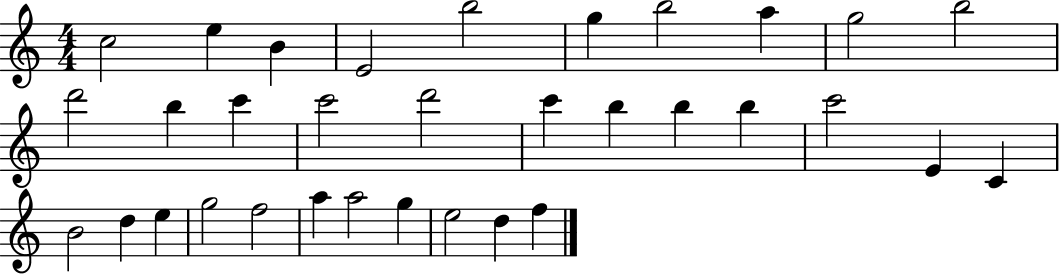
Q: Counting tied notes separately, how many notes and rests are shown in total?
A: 33